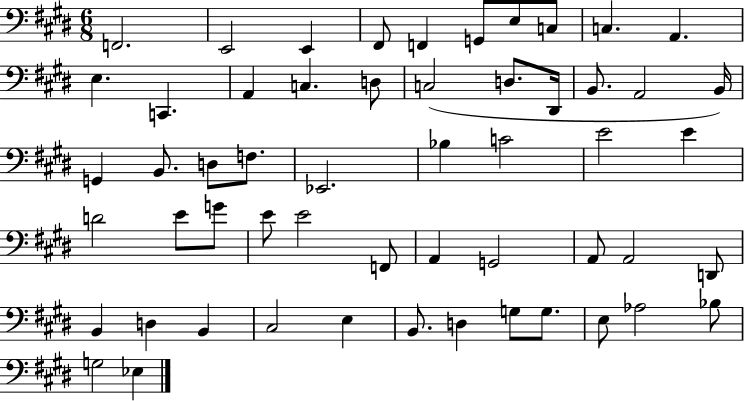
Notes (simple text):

F2/h. E2/h E2/q F#2/e F2/q G2/e E3/e C3/e C3/q. A2/q. E3/q. C2/q. A2/q C3/q. D3/e C3/h D3/e. D#2/s B2/e. A2/h B2/s G2/q B2/e. D3/e F3/e. Eb2/h. Bb3/q C4/h E4/h E4/q D4/h E4/e G4/e E4/e E4/h F2/e A2/q G2/h A2/e A2/h D2/e B2/q D3/q B2/q C#3/h E3/q B2/e. D3/q G3/e G3/e. E3/e Ab3/h Bb3/e G3/h Eb3/q